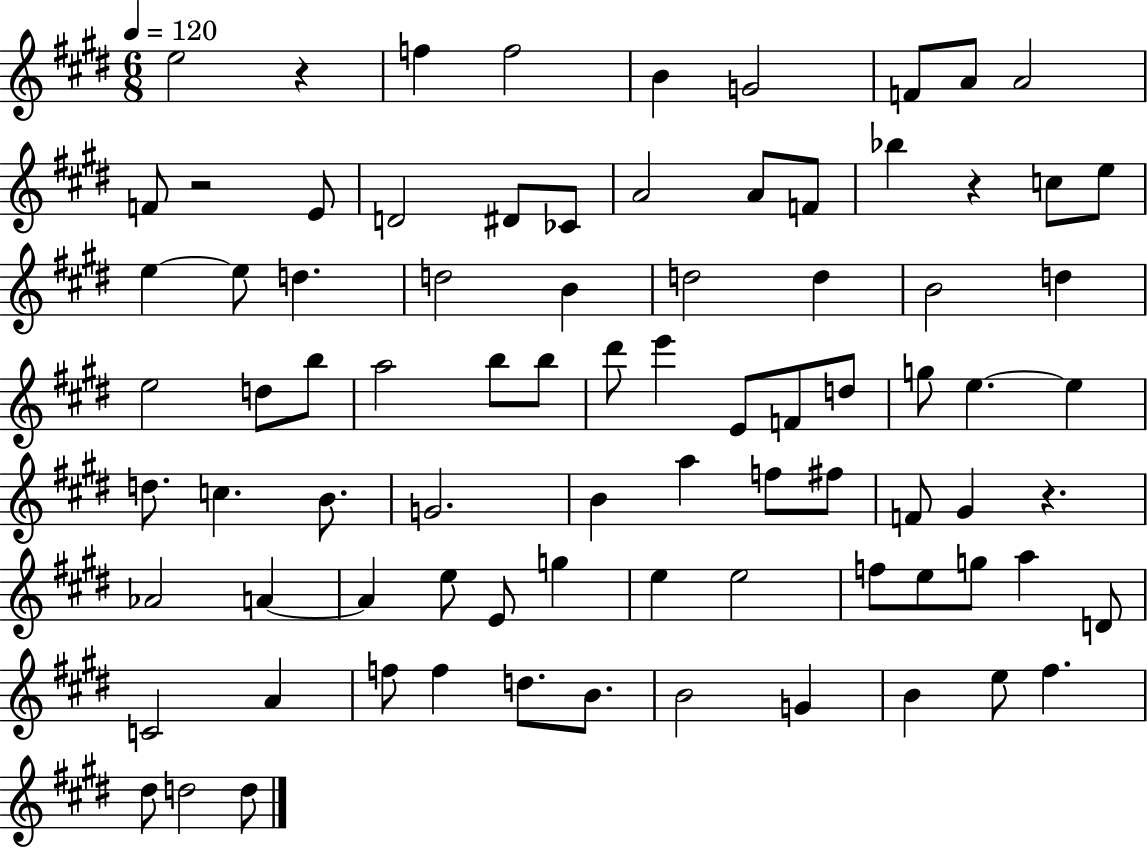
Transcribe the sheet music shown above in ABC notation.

X:1
T:
M:6/8
L:1/8
Q:1/4=120
K:E
e4 z2 | =f2 =f4 | B2 =G4 | =F A A4 |
=F z4 E | =D4 ^D _C | A4 A =F | _b2 z2 =c e |
e2- e =d3 | =d4 B2 | =d4 =d2 | B4 =d2 |
e4 =d b | a4 b b | d' e'2 E =F =d | =g e3- e2 |
=d3/2 =c3 B3/2 | =G6 | B2 a2 =f ^f | =F G2 z3 |
_A4 =A2- | A2 e E =g2 | e2 e4 | =f e =g a2 =D |
=C4 A2 | =f =f2 =d3/2 B3/2 | B4 =G2 | B2 e f3 |
d =d4 =d |]